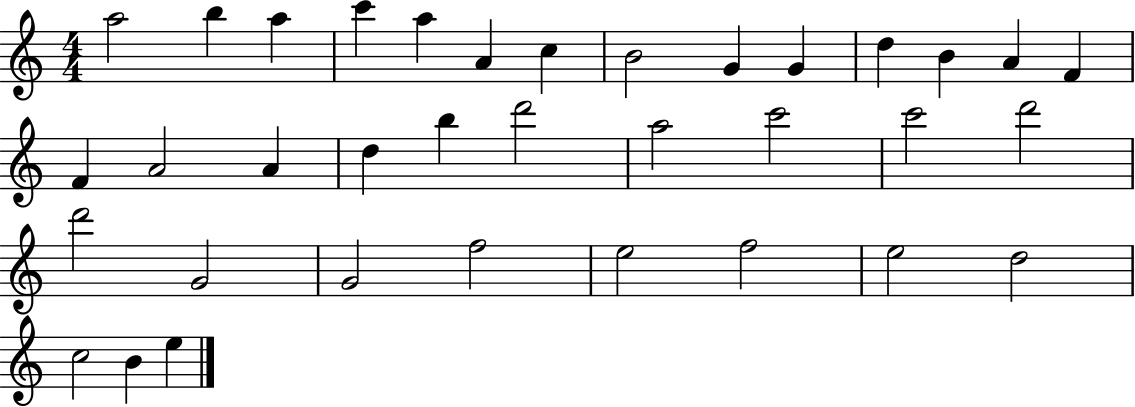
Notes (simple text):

A5/h B5/q A5/q C6/q A5/q A4/q C5/q B4/h G4/q G4/q D5/q B4/q A4/q F4/q F4/q A4/h A4/q D5/q B5/q D6/h A5/h C6/h C6/h D6/h D6/h G4/h G4/h F5/h E5/h F5/h E5/h D5/h C5/h B4/q E5/q